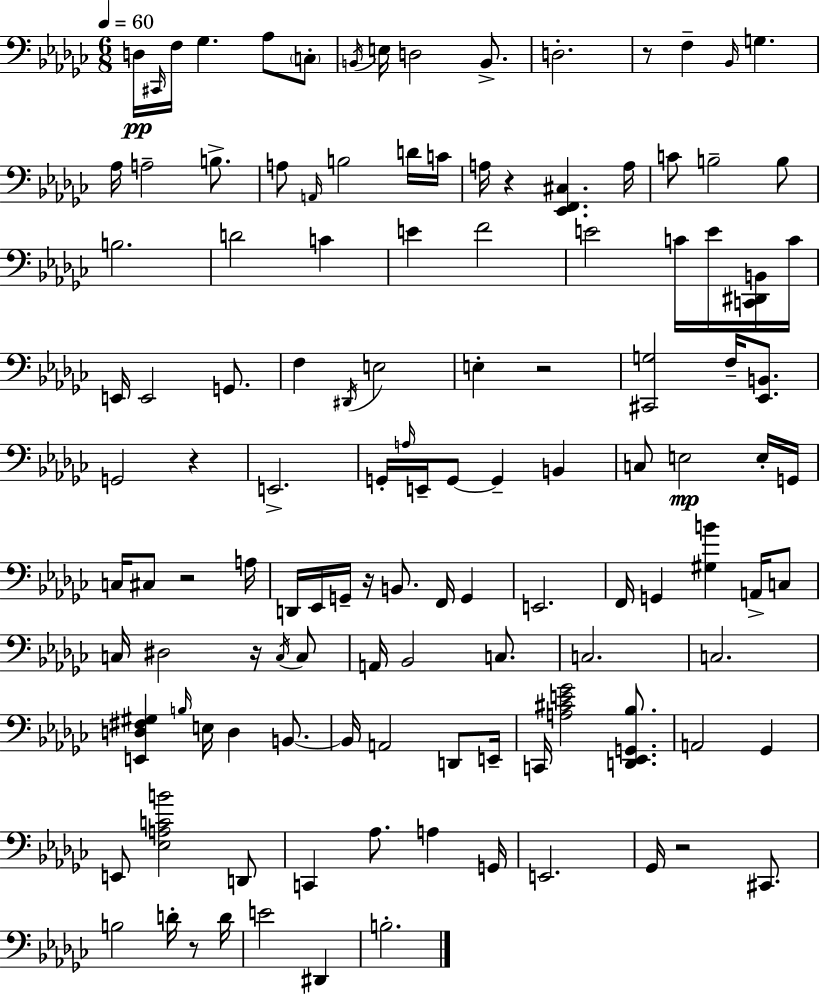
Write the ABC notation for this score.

X:1
T:
M:6/8
L:1/8
Q:1/4=60
K:Ebm clef=bass
!pp!=D,/2 {^C,,/2} F,/2 G,3 A, .=C, | {/=B,,/2} =E,/2 =D,4 !accent!=B,,3/2 | .=D,6 | z !tenuto!F,2 {B,,/2} =G,3 |
A,/2 !tenuto!=A,4 !accent!=B,3/2 | =A, {=A,,/2} =B,4 =D/2 =C/2 | =A,/2 z2 [E,,F,,^C,]3 =A,/2 | =C !tenuto!=B,4 =B, |
=B,6 | =D4 =C2 | =E2 F4 | =E4 =C/2 =E/2 [=C,,^D,,=B,,]/2 =C/2 |
=E,,/2 =E,,4 =G,,3/2 | F,2 {/^D,,/2} =E,4 | .=E,2 z4 | [^C,,=G,]4 !tenuto!F,/2 [E,,=B,,]3/2 |
=G,,4 z2 | !accent!=E,,6 | .=G,,/2 {=A,/2} !tenuto!=E,,/2 =G,,- !tenuto!=G,,2 =B,,2 | =C, !mp!=E,4 .=E,/2 =G,,/2 |
=C,/2 ^C, z4 =A,/2 | =D,,/2 E,,/2 !tenuto!=G,,/2 z/2 =B,,3/2 F,,/2 =G,,2 | =E,,6 | F,,/2 =G,,2 [^G,=B]2 !accent!=A,,/2 =C, |
=C,/2 ^D,4 z/2 {/=C,/2} =C, | =A,,/2 B,,4 =C,3/2 | =C,6 | =C,6 |
[=E,,=D,^F,^G,]2 {=B,/2} =E,/2 =D,2 =B,,3/2- | =B,,/2 =A,,4 =D,, !tenuto!=E,,/2 | =C,,/2 [=A,^C=EG]4 [=D,,_E,,=G,,B,]3/2 | =A,,4 G,,2 |
=E,, [_E,=A,=C=B]4 =D,, | =C,,2 A,3/2 =A,2 =G,,/2 | =E,,6 | G,,/2 z4 ^C,,3/2 |
=B,4 .=D/2 z =D/2 | =E4 ^D,,2 | .=B,6 |]